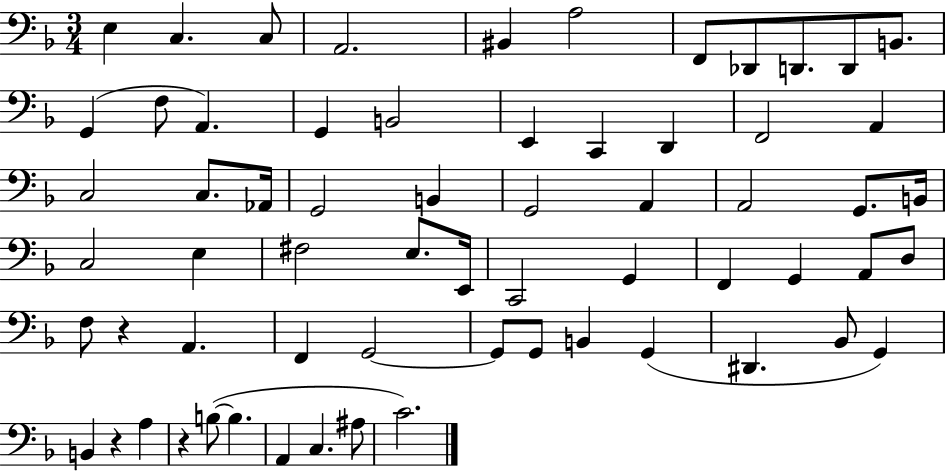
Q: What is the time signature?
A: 3/4